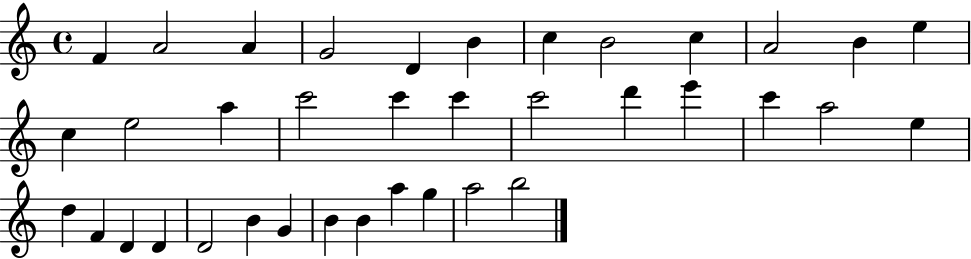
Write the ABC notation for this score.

X:1
T:
M:C
L:1/8
K:C
F2 A4 A2 | G4 D2 B2 | c2 B4 c2 | A4 B2 e2 |
c2 e4 a2 | c'4 c'2 c'2 | c'4 d'2 e'2 | c'2 a4 e2 |
d2 F2 D2 D2 | D4 B2 G2 | B2 B2 a2 g2 | a4 b4 |]